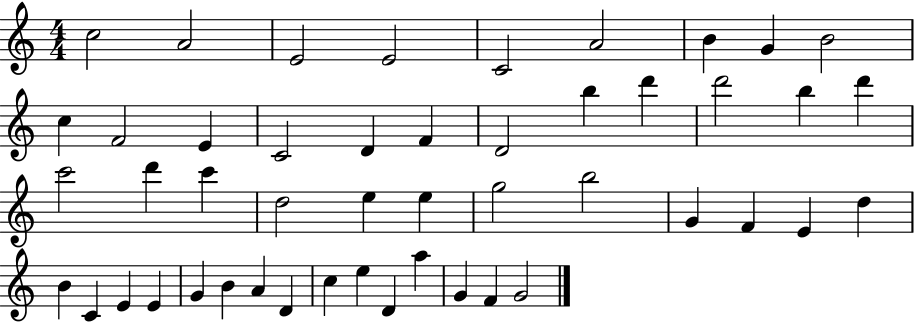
X:1
T:
M:4/4
L:1/8
K:C
c4 A4 | E4 E4 | C4 A4 | B2 G2 B4 |
c2 F4 E2 | C4 D2 F2 | D4 b2 d'2 | d'4 b2 d'2 |
c'4 d'2 c'2 | d4 e2 e2 | g4 b4 | G2 F2 E2 d2 |
B2 C2 E2 E2 | G2 B2 A2 D2 | c2 e2 D2 a2 | G2 F2 G4 |]